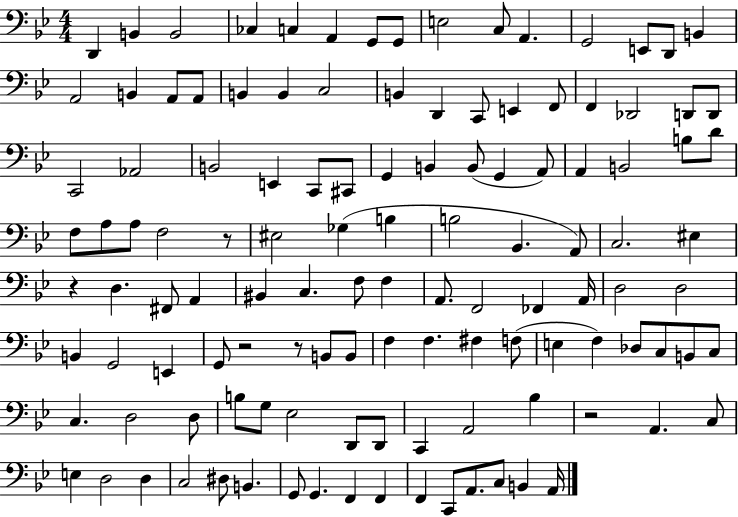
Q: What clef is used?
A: bass